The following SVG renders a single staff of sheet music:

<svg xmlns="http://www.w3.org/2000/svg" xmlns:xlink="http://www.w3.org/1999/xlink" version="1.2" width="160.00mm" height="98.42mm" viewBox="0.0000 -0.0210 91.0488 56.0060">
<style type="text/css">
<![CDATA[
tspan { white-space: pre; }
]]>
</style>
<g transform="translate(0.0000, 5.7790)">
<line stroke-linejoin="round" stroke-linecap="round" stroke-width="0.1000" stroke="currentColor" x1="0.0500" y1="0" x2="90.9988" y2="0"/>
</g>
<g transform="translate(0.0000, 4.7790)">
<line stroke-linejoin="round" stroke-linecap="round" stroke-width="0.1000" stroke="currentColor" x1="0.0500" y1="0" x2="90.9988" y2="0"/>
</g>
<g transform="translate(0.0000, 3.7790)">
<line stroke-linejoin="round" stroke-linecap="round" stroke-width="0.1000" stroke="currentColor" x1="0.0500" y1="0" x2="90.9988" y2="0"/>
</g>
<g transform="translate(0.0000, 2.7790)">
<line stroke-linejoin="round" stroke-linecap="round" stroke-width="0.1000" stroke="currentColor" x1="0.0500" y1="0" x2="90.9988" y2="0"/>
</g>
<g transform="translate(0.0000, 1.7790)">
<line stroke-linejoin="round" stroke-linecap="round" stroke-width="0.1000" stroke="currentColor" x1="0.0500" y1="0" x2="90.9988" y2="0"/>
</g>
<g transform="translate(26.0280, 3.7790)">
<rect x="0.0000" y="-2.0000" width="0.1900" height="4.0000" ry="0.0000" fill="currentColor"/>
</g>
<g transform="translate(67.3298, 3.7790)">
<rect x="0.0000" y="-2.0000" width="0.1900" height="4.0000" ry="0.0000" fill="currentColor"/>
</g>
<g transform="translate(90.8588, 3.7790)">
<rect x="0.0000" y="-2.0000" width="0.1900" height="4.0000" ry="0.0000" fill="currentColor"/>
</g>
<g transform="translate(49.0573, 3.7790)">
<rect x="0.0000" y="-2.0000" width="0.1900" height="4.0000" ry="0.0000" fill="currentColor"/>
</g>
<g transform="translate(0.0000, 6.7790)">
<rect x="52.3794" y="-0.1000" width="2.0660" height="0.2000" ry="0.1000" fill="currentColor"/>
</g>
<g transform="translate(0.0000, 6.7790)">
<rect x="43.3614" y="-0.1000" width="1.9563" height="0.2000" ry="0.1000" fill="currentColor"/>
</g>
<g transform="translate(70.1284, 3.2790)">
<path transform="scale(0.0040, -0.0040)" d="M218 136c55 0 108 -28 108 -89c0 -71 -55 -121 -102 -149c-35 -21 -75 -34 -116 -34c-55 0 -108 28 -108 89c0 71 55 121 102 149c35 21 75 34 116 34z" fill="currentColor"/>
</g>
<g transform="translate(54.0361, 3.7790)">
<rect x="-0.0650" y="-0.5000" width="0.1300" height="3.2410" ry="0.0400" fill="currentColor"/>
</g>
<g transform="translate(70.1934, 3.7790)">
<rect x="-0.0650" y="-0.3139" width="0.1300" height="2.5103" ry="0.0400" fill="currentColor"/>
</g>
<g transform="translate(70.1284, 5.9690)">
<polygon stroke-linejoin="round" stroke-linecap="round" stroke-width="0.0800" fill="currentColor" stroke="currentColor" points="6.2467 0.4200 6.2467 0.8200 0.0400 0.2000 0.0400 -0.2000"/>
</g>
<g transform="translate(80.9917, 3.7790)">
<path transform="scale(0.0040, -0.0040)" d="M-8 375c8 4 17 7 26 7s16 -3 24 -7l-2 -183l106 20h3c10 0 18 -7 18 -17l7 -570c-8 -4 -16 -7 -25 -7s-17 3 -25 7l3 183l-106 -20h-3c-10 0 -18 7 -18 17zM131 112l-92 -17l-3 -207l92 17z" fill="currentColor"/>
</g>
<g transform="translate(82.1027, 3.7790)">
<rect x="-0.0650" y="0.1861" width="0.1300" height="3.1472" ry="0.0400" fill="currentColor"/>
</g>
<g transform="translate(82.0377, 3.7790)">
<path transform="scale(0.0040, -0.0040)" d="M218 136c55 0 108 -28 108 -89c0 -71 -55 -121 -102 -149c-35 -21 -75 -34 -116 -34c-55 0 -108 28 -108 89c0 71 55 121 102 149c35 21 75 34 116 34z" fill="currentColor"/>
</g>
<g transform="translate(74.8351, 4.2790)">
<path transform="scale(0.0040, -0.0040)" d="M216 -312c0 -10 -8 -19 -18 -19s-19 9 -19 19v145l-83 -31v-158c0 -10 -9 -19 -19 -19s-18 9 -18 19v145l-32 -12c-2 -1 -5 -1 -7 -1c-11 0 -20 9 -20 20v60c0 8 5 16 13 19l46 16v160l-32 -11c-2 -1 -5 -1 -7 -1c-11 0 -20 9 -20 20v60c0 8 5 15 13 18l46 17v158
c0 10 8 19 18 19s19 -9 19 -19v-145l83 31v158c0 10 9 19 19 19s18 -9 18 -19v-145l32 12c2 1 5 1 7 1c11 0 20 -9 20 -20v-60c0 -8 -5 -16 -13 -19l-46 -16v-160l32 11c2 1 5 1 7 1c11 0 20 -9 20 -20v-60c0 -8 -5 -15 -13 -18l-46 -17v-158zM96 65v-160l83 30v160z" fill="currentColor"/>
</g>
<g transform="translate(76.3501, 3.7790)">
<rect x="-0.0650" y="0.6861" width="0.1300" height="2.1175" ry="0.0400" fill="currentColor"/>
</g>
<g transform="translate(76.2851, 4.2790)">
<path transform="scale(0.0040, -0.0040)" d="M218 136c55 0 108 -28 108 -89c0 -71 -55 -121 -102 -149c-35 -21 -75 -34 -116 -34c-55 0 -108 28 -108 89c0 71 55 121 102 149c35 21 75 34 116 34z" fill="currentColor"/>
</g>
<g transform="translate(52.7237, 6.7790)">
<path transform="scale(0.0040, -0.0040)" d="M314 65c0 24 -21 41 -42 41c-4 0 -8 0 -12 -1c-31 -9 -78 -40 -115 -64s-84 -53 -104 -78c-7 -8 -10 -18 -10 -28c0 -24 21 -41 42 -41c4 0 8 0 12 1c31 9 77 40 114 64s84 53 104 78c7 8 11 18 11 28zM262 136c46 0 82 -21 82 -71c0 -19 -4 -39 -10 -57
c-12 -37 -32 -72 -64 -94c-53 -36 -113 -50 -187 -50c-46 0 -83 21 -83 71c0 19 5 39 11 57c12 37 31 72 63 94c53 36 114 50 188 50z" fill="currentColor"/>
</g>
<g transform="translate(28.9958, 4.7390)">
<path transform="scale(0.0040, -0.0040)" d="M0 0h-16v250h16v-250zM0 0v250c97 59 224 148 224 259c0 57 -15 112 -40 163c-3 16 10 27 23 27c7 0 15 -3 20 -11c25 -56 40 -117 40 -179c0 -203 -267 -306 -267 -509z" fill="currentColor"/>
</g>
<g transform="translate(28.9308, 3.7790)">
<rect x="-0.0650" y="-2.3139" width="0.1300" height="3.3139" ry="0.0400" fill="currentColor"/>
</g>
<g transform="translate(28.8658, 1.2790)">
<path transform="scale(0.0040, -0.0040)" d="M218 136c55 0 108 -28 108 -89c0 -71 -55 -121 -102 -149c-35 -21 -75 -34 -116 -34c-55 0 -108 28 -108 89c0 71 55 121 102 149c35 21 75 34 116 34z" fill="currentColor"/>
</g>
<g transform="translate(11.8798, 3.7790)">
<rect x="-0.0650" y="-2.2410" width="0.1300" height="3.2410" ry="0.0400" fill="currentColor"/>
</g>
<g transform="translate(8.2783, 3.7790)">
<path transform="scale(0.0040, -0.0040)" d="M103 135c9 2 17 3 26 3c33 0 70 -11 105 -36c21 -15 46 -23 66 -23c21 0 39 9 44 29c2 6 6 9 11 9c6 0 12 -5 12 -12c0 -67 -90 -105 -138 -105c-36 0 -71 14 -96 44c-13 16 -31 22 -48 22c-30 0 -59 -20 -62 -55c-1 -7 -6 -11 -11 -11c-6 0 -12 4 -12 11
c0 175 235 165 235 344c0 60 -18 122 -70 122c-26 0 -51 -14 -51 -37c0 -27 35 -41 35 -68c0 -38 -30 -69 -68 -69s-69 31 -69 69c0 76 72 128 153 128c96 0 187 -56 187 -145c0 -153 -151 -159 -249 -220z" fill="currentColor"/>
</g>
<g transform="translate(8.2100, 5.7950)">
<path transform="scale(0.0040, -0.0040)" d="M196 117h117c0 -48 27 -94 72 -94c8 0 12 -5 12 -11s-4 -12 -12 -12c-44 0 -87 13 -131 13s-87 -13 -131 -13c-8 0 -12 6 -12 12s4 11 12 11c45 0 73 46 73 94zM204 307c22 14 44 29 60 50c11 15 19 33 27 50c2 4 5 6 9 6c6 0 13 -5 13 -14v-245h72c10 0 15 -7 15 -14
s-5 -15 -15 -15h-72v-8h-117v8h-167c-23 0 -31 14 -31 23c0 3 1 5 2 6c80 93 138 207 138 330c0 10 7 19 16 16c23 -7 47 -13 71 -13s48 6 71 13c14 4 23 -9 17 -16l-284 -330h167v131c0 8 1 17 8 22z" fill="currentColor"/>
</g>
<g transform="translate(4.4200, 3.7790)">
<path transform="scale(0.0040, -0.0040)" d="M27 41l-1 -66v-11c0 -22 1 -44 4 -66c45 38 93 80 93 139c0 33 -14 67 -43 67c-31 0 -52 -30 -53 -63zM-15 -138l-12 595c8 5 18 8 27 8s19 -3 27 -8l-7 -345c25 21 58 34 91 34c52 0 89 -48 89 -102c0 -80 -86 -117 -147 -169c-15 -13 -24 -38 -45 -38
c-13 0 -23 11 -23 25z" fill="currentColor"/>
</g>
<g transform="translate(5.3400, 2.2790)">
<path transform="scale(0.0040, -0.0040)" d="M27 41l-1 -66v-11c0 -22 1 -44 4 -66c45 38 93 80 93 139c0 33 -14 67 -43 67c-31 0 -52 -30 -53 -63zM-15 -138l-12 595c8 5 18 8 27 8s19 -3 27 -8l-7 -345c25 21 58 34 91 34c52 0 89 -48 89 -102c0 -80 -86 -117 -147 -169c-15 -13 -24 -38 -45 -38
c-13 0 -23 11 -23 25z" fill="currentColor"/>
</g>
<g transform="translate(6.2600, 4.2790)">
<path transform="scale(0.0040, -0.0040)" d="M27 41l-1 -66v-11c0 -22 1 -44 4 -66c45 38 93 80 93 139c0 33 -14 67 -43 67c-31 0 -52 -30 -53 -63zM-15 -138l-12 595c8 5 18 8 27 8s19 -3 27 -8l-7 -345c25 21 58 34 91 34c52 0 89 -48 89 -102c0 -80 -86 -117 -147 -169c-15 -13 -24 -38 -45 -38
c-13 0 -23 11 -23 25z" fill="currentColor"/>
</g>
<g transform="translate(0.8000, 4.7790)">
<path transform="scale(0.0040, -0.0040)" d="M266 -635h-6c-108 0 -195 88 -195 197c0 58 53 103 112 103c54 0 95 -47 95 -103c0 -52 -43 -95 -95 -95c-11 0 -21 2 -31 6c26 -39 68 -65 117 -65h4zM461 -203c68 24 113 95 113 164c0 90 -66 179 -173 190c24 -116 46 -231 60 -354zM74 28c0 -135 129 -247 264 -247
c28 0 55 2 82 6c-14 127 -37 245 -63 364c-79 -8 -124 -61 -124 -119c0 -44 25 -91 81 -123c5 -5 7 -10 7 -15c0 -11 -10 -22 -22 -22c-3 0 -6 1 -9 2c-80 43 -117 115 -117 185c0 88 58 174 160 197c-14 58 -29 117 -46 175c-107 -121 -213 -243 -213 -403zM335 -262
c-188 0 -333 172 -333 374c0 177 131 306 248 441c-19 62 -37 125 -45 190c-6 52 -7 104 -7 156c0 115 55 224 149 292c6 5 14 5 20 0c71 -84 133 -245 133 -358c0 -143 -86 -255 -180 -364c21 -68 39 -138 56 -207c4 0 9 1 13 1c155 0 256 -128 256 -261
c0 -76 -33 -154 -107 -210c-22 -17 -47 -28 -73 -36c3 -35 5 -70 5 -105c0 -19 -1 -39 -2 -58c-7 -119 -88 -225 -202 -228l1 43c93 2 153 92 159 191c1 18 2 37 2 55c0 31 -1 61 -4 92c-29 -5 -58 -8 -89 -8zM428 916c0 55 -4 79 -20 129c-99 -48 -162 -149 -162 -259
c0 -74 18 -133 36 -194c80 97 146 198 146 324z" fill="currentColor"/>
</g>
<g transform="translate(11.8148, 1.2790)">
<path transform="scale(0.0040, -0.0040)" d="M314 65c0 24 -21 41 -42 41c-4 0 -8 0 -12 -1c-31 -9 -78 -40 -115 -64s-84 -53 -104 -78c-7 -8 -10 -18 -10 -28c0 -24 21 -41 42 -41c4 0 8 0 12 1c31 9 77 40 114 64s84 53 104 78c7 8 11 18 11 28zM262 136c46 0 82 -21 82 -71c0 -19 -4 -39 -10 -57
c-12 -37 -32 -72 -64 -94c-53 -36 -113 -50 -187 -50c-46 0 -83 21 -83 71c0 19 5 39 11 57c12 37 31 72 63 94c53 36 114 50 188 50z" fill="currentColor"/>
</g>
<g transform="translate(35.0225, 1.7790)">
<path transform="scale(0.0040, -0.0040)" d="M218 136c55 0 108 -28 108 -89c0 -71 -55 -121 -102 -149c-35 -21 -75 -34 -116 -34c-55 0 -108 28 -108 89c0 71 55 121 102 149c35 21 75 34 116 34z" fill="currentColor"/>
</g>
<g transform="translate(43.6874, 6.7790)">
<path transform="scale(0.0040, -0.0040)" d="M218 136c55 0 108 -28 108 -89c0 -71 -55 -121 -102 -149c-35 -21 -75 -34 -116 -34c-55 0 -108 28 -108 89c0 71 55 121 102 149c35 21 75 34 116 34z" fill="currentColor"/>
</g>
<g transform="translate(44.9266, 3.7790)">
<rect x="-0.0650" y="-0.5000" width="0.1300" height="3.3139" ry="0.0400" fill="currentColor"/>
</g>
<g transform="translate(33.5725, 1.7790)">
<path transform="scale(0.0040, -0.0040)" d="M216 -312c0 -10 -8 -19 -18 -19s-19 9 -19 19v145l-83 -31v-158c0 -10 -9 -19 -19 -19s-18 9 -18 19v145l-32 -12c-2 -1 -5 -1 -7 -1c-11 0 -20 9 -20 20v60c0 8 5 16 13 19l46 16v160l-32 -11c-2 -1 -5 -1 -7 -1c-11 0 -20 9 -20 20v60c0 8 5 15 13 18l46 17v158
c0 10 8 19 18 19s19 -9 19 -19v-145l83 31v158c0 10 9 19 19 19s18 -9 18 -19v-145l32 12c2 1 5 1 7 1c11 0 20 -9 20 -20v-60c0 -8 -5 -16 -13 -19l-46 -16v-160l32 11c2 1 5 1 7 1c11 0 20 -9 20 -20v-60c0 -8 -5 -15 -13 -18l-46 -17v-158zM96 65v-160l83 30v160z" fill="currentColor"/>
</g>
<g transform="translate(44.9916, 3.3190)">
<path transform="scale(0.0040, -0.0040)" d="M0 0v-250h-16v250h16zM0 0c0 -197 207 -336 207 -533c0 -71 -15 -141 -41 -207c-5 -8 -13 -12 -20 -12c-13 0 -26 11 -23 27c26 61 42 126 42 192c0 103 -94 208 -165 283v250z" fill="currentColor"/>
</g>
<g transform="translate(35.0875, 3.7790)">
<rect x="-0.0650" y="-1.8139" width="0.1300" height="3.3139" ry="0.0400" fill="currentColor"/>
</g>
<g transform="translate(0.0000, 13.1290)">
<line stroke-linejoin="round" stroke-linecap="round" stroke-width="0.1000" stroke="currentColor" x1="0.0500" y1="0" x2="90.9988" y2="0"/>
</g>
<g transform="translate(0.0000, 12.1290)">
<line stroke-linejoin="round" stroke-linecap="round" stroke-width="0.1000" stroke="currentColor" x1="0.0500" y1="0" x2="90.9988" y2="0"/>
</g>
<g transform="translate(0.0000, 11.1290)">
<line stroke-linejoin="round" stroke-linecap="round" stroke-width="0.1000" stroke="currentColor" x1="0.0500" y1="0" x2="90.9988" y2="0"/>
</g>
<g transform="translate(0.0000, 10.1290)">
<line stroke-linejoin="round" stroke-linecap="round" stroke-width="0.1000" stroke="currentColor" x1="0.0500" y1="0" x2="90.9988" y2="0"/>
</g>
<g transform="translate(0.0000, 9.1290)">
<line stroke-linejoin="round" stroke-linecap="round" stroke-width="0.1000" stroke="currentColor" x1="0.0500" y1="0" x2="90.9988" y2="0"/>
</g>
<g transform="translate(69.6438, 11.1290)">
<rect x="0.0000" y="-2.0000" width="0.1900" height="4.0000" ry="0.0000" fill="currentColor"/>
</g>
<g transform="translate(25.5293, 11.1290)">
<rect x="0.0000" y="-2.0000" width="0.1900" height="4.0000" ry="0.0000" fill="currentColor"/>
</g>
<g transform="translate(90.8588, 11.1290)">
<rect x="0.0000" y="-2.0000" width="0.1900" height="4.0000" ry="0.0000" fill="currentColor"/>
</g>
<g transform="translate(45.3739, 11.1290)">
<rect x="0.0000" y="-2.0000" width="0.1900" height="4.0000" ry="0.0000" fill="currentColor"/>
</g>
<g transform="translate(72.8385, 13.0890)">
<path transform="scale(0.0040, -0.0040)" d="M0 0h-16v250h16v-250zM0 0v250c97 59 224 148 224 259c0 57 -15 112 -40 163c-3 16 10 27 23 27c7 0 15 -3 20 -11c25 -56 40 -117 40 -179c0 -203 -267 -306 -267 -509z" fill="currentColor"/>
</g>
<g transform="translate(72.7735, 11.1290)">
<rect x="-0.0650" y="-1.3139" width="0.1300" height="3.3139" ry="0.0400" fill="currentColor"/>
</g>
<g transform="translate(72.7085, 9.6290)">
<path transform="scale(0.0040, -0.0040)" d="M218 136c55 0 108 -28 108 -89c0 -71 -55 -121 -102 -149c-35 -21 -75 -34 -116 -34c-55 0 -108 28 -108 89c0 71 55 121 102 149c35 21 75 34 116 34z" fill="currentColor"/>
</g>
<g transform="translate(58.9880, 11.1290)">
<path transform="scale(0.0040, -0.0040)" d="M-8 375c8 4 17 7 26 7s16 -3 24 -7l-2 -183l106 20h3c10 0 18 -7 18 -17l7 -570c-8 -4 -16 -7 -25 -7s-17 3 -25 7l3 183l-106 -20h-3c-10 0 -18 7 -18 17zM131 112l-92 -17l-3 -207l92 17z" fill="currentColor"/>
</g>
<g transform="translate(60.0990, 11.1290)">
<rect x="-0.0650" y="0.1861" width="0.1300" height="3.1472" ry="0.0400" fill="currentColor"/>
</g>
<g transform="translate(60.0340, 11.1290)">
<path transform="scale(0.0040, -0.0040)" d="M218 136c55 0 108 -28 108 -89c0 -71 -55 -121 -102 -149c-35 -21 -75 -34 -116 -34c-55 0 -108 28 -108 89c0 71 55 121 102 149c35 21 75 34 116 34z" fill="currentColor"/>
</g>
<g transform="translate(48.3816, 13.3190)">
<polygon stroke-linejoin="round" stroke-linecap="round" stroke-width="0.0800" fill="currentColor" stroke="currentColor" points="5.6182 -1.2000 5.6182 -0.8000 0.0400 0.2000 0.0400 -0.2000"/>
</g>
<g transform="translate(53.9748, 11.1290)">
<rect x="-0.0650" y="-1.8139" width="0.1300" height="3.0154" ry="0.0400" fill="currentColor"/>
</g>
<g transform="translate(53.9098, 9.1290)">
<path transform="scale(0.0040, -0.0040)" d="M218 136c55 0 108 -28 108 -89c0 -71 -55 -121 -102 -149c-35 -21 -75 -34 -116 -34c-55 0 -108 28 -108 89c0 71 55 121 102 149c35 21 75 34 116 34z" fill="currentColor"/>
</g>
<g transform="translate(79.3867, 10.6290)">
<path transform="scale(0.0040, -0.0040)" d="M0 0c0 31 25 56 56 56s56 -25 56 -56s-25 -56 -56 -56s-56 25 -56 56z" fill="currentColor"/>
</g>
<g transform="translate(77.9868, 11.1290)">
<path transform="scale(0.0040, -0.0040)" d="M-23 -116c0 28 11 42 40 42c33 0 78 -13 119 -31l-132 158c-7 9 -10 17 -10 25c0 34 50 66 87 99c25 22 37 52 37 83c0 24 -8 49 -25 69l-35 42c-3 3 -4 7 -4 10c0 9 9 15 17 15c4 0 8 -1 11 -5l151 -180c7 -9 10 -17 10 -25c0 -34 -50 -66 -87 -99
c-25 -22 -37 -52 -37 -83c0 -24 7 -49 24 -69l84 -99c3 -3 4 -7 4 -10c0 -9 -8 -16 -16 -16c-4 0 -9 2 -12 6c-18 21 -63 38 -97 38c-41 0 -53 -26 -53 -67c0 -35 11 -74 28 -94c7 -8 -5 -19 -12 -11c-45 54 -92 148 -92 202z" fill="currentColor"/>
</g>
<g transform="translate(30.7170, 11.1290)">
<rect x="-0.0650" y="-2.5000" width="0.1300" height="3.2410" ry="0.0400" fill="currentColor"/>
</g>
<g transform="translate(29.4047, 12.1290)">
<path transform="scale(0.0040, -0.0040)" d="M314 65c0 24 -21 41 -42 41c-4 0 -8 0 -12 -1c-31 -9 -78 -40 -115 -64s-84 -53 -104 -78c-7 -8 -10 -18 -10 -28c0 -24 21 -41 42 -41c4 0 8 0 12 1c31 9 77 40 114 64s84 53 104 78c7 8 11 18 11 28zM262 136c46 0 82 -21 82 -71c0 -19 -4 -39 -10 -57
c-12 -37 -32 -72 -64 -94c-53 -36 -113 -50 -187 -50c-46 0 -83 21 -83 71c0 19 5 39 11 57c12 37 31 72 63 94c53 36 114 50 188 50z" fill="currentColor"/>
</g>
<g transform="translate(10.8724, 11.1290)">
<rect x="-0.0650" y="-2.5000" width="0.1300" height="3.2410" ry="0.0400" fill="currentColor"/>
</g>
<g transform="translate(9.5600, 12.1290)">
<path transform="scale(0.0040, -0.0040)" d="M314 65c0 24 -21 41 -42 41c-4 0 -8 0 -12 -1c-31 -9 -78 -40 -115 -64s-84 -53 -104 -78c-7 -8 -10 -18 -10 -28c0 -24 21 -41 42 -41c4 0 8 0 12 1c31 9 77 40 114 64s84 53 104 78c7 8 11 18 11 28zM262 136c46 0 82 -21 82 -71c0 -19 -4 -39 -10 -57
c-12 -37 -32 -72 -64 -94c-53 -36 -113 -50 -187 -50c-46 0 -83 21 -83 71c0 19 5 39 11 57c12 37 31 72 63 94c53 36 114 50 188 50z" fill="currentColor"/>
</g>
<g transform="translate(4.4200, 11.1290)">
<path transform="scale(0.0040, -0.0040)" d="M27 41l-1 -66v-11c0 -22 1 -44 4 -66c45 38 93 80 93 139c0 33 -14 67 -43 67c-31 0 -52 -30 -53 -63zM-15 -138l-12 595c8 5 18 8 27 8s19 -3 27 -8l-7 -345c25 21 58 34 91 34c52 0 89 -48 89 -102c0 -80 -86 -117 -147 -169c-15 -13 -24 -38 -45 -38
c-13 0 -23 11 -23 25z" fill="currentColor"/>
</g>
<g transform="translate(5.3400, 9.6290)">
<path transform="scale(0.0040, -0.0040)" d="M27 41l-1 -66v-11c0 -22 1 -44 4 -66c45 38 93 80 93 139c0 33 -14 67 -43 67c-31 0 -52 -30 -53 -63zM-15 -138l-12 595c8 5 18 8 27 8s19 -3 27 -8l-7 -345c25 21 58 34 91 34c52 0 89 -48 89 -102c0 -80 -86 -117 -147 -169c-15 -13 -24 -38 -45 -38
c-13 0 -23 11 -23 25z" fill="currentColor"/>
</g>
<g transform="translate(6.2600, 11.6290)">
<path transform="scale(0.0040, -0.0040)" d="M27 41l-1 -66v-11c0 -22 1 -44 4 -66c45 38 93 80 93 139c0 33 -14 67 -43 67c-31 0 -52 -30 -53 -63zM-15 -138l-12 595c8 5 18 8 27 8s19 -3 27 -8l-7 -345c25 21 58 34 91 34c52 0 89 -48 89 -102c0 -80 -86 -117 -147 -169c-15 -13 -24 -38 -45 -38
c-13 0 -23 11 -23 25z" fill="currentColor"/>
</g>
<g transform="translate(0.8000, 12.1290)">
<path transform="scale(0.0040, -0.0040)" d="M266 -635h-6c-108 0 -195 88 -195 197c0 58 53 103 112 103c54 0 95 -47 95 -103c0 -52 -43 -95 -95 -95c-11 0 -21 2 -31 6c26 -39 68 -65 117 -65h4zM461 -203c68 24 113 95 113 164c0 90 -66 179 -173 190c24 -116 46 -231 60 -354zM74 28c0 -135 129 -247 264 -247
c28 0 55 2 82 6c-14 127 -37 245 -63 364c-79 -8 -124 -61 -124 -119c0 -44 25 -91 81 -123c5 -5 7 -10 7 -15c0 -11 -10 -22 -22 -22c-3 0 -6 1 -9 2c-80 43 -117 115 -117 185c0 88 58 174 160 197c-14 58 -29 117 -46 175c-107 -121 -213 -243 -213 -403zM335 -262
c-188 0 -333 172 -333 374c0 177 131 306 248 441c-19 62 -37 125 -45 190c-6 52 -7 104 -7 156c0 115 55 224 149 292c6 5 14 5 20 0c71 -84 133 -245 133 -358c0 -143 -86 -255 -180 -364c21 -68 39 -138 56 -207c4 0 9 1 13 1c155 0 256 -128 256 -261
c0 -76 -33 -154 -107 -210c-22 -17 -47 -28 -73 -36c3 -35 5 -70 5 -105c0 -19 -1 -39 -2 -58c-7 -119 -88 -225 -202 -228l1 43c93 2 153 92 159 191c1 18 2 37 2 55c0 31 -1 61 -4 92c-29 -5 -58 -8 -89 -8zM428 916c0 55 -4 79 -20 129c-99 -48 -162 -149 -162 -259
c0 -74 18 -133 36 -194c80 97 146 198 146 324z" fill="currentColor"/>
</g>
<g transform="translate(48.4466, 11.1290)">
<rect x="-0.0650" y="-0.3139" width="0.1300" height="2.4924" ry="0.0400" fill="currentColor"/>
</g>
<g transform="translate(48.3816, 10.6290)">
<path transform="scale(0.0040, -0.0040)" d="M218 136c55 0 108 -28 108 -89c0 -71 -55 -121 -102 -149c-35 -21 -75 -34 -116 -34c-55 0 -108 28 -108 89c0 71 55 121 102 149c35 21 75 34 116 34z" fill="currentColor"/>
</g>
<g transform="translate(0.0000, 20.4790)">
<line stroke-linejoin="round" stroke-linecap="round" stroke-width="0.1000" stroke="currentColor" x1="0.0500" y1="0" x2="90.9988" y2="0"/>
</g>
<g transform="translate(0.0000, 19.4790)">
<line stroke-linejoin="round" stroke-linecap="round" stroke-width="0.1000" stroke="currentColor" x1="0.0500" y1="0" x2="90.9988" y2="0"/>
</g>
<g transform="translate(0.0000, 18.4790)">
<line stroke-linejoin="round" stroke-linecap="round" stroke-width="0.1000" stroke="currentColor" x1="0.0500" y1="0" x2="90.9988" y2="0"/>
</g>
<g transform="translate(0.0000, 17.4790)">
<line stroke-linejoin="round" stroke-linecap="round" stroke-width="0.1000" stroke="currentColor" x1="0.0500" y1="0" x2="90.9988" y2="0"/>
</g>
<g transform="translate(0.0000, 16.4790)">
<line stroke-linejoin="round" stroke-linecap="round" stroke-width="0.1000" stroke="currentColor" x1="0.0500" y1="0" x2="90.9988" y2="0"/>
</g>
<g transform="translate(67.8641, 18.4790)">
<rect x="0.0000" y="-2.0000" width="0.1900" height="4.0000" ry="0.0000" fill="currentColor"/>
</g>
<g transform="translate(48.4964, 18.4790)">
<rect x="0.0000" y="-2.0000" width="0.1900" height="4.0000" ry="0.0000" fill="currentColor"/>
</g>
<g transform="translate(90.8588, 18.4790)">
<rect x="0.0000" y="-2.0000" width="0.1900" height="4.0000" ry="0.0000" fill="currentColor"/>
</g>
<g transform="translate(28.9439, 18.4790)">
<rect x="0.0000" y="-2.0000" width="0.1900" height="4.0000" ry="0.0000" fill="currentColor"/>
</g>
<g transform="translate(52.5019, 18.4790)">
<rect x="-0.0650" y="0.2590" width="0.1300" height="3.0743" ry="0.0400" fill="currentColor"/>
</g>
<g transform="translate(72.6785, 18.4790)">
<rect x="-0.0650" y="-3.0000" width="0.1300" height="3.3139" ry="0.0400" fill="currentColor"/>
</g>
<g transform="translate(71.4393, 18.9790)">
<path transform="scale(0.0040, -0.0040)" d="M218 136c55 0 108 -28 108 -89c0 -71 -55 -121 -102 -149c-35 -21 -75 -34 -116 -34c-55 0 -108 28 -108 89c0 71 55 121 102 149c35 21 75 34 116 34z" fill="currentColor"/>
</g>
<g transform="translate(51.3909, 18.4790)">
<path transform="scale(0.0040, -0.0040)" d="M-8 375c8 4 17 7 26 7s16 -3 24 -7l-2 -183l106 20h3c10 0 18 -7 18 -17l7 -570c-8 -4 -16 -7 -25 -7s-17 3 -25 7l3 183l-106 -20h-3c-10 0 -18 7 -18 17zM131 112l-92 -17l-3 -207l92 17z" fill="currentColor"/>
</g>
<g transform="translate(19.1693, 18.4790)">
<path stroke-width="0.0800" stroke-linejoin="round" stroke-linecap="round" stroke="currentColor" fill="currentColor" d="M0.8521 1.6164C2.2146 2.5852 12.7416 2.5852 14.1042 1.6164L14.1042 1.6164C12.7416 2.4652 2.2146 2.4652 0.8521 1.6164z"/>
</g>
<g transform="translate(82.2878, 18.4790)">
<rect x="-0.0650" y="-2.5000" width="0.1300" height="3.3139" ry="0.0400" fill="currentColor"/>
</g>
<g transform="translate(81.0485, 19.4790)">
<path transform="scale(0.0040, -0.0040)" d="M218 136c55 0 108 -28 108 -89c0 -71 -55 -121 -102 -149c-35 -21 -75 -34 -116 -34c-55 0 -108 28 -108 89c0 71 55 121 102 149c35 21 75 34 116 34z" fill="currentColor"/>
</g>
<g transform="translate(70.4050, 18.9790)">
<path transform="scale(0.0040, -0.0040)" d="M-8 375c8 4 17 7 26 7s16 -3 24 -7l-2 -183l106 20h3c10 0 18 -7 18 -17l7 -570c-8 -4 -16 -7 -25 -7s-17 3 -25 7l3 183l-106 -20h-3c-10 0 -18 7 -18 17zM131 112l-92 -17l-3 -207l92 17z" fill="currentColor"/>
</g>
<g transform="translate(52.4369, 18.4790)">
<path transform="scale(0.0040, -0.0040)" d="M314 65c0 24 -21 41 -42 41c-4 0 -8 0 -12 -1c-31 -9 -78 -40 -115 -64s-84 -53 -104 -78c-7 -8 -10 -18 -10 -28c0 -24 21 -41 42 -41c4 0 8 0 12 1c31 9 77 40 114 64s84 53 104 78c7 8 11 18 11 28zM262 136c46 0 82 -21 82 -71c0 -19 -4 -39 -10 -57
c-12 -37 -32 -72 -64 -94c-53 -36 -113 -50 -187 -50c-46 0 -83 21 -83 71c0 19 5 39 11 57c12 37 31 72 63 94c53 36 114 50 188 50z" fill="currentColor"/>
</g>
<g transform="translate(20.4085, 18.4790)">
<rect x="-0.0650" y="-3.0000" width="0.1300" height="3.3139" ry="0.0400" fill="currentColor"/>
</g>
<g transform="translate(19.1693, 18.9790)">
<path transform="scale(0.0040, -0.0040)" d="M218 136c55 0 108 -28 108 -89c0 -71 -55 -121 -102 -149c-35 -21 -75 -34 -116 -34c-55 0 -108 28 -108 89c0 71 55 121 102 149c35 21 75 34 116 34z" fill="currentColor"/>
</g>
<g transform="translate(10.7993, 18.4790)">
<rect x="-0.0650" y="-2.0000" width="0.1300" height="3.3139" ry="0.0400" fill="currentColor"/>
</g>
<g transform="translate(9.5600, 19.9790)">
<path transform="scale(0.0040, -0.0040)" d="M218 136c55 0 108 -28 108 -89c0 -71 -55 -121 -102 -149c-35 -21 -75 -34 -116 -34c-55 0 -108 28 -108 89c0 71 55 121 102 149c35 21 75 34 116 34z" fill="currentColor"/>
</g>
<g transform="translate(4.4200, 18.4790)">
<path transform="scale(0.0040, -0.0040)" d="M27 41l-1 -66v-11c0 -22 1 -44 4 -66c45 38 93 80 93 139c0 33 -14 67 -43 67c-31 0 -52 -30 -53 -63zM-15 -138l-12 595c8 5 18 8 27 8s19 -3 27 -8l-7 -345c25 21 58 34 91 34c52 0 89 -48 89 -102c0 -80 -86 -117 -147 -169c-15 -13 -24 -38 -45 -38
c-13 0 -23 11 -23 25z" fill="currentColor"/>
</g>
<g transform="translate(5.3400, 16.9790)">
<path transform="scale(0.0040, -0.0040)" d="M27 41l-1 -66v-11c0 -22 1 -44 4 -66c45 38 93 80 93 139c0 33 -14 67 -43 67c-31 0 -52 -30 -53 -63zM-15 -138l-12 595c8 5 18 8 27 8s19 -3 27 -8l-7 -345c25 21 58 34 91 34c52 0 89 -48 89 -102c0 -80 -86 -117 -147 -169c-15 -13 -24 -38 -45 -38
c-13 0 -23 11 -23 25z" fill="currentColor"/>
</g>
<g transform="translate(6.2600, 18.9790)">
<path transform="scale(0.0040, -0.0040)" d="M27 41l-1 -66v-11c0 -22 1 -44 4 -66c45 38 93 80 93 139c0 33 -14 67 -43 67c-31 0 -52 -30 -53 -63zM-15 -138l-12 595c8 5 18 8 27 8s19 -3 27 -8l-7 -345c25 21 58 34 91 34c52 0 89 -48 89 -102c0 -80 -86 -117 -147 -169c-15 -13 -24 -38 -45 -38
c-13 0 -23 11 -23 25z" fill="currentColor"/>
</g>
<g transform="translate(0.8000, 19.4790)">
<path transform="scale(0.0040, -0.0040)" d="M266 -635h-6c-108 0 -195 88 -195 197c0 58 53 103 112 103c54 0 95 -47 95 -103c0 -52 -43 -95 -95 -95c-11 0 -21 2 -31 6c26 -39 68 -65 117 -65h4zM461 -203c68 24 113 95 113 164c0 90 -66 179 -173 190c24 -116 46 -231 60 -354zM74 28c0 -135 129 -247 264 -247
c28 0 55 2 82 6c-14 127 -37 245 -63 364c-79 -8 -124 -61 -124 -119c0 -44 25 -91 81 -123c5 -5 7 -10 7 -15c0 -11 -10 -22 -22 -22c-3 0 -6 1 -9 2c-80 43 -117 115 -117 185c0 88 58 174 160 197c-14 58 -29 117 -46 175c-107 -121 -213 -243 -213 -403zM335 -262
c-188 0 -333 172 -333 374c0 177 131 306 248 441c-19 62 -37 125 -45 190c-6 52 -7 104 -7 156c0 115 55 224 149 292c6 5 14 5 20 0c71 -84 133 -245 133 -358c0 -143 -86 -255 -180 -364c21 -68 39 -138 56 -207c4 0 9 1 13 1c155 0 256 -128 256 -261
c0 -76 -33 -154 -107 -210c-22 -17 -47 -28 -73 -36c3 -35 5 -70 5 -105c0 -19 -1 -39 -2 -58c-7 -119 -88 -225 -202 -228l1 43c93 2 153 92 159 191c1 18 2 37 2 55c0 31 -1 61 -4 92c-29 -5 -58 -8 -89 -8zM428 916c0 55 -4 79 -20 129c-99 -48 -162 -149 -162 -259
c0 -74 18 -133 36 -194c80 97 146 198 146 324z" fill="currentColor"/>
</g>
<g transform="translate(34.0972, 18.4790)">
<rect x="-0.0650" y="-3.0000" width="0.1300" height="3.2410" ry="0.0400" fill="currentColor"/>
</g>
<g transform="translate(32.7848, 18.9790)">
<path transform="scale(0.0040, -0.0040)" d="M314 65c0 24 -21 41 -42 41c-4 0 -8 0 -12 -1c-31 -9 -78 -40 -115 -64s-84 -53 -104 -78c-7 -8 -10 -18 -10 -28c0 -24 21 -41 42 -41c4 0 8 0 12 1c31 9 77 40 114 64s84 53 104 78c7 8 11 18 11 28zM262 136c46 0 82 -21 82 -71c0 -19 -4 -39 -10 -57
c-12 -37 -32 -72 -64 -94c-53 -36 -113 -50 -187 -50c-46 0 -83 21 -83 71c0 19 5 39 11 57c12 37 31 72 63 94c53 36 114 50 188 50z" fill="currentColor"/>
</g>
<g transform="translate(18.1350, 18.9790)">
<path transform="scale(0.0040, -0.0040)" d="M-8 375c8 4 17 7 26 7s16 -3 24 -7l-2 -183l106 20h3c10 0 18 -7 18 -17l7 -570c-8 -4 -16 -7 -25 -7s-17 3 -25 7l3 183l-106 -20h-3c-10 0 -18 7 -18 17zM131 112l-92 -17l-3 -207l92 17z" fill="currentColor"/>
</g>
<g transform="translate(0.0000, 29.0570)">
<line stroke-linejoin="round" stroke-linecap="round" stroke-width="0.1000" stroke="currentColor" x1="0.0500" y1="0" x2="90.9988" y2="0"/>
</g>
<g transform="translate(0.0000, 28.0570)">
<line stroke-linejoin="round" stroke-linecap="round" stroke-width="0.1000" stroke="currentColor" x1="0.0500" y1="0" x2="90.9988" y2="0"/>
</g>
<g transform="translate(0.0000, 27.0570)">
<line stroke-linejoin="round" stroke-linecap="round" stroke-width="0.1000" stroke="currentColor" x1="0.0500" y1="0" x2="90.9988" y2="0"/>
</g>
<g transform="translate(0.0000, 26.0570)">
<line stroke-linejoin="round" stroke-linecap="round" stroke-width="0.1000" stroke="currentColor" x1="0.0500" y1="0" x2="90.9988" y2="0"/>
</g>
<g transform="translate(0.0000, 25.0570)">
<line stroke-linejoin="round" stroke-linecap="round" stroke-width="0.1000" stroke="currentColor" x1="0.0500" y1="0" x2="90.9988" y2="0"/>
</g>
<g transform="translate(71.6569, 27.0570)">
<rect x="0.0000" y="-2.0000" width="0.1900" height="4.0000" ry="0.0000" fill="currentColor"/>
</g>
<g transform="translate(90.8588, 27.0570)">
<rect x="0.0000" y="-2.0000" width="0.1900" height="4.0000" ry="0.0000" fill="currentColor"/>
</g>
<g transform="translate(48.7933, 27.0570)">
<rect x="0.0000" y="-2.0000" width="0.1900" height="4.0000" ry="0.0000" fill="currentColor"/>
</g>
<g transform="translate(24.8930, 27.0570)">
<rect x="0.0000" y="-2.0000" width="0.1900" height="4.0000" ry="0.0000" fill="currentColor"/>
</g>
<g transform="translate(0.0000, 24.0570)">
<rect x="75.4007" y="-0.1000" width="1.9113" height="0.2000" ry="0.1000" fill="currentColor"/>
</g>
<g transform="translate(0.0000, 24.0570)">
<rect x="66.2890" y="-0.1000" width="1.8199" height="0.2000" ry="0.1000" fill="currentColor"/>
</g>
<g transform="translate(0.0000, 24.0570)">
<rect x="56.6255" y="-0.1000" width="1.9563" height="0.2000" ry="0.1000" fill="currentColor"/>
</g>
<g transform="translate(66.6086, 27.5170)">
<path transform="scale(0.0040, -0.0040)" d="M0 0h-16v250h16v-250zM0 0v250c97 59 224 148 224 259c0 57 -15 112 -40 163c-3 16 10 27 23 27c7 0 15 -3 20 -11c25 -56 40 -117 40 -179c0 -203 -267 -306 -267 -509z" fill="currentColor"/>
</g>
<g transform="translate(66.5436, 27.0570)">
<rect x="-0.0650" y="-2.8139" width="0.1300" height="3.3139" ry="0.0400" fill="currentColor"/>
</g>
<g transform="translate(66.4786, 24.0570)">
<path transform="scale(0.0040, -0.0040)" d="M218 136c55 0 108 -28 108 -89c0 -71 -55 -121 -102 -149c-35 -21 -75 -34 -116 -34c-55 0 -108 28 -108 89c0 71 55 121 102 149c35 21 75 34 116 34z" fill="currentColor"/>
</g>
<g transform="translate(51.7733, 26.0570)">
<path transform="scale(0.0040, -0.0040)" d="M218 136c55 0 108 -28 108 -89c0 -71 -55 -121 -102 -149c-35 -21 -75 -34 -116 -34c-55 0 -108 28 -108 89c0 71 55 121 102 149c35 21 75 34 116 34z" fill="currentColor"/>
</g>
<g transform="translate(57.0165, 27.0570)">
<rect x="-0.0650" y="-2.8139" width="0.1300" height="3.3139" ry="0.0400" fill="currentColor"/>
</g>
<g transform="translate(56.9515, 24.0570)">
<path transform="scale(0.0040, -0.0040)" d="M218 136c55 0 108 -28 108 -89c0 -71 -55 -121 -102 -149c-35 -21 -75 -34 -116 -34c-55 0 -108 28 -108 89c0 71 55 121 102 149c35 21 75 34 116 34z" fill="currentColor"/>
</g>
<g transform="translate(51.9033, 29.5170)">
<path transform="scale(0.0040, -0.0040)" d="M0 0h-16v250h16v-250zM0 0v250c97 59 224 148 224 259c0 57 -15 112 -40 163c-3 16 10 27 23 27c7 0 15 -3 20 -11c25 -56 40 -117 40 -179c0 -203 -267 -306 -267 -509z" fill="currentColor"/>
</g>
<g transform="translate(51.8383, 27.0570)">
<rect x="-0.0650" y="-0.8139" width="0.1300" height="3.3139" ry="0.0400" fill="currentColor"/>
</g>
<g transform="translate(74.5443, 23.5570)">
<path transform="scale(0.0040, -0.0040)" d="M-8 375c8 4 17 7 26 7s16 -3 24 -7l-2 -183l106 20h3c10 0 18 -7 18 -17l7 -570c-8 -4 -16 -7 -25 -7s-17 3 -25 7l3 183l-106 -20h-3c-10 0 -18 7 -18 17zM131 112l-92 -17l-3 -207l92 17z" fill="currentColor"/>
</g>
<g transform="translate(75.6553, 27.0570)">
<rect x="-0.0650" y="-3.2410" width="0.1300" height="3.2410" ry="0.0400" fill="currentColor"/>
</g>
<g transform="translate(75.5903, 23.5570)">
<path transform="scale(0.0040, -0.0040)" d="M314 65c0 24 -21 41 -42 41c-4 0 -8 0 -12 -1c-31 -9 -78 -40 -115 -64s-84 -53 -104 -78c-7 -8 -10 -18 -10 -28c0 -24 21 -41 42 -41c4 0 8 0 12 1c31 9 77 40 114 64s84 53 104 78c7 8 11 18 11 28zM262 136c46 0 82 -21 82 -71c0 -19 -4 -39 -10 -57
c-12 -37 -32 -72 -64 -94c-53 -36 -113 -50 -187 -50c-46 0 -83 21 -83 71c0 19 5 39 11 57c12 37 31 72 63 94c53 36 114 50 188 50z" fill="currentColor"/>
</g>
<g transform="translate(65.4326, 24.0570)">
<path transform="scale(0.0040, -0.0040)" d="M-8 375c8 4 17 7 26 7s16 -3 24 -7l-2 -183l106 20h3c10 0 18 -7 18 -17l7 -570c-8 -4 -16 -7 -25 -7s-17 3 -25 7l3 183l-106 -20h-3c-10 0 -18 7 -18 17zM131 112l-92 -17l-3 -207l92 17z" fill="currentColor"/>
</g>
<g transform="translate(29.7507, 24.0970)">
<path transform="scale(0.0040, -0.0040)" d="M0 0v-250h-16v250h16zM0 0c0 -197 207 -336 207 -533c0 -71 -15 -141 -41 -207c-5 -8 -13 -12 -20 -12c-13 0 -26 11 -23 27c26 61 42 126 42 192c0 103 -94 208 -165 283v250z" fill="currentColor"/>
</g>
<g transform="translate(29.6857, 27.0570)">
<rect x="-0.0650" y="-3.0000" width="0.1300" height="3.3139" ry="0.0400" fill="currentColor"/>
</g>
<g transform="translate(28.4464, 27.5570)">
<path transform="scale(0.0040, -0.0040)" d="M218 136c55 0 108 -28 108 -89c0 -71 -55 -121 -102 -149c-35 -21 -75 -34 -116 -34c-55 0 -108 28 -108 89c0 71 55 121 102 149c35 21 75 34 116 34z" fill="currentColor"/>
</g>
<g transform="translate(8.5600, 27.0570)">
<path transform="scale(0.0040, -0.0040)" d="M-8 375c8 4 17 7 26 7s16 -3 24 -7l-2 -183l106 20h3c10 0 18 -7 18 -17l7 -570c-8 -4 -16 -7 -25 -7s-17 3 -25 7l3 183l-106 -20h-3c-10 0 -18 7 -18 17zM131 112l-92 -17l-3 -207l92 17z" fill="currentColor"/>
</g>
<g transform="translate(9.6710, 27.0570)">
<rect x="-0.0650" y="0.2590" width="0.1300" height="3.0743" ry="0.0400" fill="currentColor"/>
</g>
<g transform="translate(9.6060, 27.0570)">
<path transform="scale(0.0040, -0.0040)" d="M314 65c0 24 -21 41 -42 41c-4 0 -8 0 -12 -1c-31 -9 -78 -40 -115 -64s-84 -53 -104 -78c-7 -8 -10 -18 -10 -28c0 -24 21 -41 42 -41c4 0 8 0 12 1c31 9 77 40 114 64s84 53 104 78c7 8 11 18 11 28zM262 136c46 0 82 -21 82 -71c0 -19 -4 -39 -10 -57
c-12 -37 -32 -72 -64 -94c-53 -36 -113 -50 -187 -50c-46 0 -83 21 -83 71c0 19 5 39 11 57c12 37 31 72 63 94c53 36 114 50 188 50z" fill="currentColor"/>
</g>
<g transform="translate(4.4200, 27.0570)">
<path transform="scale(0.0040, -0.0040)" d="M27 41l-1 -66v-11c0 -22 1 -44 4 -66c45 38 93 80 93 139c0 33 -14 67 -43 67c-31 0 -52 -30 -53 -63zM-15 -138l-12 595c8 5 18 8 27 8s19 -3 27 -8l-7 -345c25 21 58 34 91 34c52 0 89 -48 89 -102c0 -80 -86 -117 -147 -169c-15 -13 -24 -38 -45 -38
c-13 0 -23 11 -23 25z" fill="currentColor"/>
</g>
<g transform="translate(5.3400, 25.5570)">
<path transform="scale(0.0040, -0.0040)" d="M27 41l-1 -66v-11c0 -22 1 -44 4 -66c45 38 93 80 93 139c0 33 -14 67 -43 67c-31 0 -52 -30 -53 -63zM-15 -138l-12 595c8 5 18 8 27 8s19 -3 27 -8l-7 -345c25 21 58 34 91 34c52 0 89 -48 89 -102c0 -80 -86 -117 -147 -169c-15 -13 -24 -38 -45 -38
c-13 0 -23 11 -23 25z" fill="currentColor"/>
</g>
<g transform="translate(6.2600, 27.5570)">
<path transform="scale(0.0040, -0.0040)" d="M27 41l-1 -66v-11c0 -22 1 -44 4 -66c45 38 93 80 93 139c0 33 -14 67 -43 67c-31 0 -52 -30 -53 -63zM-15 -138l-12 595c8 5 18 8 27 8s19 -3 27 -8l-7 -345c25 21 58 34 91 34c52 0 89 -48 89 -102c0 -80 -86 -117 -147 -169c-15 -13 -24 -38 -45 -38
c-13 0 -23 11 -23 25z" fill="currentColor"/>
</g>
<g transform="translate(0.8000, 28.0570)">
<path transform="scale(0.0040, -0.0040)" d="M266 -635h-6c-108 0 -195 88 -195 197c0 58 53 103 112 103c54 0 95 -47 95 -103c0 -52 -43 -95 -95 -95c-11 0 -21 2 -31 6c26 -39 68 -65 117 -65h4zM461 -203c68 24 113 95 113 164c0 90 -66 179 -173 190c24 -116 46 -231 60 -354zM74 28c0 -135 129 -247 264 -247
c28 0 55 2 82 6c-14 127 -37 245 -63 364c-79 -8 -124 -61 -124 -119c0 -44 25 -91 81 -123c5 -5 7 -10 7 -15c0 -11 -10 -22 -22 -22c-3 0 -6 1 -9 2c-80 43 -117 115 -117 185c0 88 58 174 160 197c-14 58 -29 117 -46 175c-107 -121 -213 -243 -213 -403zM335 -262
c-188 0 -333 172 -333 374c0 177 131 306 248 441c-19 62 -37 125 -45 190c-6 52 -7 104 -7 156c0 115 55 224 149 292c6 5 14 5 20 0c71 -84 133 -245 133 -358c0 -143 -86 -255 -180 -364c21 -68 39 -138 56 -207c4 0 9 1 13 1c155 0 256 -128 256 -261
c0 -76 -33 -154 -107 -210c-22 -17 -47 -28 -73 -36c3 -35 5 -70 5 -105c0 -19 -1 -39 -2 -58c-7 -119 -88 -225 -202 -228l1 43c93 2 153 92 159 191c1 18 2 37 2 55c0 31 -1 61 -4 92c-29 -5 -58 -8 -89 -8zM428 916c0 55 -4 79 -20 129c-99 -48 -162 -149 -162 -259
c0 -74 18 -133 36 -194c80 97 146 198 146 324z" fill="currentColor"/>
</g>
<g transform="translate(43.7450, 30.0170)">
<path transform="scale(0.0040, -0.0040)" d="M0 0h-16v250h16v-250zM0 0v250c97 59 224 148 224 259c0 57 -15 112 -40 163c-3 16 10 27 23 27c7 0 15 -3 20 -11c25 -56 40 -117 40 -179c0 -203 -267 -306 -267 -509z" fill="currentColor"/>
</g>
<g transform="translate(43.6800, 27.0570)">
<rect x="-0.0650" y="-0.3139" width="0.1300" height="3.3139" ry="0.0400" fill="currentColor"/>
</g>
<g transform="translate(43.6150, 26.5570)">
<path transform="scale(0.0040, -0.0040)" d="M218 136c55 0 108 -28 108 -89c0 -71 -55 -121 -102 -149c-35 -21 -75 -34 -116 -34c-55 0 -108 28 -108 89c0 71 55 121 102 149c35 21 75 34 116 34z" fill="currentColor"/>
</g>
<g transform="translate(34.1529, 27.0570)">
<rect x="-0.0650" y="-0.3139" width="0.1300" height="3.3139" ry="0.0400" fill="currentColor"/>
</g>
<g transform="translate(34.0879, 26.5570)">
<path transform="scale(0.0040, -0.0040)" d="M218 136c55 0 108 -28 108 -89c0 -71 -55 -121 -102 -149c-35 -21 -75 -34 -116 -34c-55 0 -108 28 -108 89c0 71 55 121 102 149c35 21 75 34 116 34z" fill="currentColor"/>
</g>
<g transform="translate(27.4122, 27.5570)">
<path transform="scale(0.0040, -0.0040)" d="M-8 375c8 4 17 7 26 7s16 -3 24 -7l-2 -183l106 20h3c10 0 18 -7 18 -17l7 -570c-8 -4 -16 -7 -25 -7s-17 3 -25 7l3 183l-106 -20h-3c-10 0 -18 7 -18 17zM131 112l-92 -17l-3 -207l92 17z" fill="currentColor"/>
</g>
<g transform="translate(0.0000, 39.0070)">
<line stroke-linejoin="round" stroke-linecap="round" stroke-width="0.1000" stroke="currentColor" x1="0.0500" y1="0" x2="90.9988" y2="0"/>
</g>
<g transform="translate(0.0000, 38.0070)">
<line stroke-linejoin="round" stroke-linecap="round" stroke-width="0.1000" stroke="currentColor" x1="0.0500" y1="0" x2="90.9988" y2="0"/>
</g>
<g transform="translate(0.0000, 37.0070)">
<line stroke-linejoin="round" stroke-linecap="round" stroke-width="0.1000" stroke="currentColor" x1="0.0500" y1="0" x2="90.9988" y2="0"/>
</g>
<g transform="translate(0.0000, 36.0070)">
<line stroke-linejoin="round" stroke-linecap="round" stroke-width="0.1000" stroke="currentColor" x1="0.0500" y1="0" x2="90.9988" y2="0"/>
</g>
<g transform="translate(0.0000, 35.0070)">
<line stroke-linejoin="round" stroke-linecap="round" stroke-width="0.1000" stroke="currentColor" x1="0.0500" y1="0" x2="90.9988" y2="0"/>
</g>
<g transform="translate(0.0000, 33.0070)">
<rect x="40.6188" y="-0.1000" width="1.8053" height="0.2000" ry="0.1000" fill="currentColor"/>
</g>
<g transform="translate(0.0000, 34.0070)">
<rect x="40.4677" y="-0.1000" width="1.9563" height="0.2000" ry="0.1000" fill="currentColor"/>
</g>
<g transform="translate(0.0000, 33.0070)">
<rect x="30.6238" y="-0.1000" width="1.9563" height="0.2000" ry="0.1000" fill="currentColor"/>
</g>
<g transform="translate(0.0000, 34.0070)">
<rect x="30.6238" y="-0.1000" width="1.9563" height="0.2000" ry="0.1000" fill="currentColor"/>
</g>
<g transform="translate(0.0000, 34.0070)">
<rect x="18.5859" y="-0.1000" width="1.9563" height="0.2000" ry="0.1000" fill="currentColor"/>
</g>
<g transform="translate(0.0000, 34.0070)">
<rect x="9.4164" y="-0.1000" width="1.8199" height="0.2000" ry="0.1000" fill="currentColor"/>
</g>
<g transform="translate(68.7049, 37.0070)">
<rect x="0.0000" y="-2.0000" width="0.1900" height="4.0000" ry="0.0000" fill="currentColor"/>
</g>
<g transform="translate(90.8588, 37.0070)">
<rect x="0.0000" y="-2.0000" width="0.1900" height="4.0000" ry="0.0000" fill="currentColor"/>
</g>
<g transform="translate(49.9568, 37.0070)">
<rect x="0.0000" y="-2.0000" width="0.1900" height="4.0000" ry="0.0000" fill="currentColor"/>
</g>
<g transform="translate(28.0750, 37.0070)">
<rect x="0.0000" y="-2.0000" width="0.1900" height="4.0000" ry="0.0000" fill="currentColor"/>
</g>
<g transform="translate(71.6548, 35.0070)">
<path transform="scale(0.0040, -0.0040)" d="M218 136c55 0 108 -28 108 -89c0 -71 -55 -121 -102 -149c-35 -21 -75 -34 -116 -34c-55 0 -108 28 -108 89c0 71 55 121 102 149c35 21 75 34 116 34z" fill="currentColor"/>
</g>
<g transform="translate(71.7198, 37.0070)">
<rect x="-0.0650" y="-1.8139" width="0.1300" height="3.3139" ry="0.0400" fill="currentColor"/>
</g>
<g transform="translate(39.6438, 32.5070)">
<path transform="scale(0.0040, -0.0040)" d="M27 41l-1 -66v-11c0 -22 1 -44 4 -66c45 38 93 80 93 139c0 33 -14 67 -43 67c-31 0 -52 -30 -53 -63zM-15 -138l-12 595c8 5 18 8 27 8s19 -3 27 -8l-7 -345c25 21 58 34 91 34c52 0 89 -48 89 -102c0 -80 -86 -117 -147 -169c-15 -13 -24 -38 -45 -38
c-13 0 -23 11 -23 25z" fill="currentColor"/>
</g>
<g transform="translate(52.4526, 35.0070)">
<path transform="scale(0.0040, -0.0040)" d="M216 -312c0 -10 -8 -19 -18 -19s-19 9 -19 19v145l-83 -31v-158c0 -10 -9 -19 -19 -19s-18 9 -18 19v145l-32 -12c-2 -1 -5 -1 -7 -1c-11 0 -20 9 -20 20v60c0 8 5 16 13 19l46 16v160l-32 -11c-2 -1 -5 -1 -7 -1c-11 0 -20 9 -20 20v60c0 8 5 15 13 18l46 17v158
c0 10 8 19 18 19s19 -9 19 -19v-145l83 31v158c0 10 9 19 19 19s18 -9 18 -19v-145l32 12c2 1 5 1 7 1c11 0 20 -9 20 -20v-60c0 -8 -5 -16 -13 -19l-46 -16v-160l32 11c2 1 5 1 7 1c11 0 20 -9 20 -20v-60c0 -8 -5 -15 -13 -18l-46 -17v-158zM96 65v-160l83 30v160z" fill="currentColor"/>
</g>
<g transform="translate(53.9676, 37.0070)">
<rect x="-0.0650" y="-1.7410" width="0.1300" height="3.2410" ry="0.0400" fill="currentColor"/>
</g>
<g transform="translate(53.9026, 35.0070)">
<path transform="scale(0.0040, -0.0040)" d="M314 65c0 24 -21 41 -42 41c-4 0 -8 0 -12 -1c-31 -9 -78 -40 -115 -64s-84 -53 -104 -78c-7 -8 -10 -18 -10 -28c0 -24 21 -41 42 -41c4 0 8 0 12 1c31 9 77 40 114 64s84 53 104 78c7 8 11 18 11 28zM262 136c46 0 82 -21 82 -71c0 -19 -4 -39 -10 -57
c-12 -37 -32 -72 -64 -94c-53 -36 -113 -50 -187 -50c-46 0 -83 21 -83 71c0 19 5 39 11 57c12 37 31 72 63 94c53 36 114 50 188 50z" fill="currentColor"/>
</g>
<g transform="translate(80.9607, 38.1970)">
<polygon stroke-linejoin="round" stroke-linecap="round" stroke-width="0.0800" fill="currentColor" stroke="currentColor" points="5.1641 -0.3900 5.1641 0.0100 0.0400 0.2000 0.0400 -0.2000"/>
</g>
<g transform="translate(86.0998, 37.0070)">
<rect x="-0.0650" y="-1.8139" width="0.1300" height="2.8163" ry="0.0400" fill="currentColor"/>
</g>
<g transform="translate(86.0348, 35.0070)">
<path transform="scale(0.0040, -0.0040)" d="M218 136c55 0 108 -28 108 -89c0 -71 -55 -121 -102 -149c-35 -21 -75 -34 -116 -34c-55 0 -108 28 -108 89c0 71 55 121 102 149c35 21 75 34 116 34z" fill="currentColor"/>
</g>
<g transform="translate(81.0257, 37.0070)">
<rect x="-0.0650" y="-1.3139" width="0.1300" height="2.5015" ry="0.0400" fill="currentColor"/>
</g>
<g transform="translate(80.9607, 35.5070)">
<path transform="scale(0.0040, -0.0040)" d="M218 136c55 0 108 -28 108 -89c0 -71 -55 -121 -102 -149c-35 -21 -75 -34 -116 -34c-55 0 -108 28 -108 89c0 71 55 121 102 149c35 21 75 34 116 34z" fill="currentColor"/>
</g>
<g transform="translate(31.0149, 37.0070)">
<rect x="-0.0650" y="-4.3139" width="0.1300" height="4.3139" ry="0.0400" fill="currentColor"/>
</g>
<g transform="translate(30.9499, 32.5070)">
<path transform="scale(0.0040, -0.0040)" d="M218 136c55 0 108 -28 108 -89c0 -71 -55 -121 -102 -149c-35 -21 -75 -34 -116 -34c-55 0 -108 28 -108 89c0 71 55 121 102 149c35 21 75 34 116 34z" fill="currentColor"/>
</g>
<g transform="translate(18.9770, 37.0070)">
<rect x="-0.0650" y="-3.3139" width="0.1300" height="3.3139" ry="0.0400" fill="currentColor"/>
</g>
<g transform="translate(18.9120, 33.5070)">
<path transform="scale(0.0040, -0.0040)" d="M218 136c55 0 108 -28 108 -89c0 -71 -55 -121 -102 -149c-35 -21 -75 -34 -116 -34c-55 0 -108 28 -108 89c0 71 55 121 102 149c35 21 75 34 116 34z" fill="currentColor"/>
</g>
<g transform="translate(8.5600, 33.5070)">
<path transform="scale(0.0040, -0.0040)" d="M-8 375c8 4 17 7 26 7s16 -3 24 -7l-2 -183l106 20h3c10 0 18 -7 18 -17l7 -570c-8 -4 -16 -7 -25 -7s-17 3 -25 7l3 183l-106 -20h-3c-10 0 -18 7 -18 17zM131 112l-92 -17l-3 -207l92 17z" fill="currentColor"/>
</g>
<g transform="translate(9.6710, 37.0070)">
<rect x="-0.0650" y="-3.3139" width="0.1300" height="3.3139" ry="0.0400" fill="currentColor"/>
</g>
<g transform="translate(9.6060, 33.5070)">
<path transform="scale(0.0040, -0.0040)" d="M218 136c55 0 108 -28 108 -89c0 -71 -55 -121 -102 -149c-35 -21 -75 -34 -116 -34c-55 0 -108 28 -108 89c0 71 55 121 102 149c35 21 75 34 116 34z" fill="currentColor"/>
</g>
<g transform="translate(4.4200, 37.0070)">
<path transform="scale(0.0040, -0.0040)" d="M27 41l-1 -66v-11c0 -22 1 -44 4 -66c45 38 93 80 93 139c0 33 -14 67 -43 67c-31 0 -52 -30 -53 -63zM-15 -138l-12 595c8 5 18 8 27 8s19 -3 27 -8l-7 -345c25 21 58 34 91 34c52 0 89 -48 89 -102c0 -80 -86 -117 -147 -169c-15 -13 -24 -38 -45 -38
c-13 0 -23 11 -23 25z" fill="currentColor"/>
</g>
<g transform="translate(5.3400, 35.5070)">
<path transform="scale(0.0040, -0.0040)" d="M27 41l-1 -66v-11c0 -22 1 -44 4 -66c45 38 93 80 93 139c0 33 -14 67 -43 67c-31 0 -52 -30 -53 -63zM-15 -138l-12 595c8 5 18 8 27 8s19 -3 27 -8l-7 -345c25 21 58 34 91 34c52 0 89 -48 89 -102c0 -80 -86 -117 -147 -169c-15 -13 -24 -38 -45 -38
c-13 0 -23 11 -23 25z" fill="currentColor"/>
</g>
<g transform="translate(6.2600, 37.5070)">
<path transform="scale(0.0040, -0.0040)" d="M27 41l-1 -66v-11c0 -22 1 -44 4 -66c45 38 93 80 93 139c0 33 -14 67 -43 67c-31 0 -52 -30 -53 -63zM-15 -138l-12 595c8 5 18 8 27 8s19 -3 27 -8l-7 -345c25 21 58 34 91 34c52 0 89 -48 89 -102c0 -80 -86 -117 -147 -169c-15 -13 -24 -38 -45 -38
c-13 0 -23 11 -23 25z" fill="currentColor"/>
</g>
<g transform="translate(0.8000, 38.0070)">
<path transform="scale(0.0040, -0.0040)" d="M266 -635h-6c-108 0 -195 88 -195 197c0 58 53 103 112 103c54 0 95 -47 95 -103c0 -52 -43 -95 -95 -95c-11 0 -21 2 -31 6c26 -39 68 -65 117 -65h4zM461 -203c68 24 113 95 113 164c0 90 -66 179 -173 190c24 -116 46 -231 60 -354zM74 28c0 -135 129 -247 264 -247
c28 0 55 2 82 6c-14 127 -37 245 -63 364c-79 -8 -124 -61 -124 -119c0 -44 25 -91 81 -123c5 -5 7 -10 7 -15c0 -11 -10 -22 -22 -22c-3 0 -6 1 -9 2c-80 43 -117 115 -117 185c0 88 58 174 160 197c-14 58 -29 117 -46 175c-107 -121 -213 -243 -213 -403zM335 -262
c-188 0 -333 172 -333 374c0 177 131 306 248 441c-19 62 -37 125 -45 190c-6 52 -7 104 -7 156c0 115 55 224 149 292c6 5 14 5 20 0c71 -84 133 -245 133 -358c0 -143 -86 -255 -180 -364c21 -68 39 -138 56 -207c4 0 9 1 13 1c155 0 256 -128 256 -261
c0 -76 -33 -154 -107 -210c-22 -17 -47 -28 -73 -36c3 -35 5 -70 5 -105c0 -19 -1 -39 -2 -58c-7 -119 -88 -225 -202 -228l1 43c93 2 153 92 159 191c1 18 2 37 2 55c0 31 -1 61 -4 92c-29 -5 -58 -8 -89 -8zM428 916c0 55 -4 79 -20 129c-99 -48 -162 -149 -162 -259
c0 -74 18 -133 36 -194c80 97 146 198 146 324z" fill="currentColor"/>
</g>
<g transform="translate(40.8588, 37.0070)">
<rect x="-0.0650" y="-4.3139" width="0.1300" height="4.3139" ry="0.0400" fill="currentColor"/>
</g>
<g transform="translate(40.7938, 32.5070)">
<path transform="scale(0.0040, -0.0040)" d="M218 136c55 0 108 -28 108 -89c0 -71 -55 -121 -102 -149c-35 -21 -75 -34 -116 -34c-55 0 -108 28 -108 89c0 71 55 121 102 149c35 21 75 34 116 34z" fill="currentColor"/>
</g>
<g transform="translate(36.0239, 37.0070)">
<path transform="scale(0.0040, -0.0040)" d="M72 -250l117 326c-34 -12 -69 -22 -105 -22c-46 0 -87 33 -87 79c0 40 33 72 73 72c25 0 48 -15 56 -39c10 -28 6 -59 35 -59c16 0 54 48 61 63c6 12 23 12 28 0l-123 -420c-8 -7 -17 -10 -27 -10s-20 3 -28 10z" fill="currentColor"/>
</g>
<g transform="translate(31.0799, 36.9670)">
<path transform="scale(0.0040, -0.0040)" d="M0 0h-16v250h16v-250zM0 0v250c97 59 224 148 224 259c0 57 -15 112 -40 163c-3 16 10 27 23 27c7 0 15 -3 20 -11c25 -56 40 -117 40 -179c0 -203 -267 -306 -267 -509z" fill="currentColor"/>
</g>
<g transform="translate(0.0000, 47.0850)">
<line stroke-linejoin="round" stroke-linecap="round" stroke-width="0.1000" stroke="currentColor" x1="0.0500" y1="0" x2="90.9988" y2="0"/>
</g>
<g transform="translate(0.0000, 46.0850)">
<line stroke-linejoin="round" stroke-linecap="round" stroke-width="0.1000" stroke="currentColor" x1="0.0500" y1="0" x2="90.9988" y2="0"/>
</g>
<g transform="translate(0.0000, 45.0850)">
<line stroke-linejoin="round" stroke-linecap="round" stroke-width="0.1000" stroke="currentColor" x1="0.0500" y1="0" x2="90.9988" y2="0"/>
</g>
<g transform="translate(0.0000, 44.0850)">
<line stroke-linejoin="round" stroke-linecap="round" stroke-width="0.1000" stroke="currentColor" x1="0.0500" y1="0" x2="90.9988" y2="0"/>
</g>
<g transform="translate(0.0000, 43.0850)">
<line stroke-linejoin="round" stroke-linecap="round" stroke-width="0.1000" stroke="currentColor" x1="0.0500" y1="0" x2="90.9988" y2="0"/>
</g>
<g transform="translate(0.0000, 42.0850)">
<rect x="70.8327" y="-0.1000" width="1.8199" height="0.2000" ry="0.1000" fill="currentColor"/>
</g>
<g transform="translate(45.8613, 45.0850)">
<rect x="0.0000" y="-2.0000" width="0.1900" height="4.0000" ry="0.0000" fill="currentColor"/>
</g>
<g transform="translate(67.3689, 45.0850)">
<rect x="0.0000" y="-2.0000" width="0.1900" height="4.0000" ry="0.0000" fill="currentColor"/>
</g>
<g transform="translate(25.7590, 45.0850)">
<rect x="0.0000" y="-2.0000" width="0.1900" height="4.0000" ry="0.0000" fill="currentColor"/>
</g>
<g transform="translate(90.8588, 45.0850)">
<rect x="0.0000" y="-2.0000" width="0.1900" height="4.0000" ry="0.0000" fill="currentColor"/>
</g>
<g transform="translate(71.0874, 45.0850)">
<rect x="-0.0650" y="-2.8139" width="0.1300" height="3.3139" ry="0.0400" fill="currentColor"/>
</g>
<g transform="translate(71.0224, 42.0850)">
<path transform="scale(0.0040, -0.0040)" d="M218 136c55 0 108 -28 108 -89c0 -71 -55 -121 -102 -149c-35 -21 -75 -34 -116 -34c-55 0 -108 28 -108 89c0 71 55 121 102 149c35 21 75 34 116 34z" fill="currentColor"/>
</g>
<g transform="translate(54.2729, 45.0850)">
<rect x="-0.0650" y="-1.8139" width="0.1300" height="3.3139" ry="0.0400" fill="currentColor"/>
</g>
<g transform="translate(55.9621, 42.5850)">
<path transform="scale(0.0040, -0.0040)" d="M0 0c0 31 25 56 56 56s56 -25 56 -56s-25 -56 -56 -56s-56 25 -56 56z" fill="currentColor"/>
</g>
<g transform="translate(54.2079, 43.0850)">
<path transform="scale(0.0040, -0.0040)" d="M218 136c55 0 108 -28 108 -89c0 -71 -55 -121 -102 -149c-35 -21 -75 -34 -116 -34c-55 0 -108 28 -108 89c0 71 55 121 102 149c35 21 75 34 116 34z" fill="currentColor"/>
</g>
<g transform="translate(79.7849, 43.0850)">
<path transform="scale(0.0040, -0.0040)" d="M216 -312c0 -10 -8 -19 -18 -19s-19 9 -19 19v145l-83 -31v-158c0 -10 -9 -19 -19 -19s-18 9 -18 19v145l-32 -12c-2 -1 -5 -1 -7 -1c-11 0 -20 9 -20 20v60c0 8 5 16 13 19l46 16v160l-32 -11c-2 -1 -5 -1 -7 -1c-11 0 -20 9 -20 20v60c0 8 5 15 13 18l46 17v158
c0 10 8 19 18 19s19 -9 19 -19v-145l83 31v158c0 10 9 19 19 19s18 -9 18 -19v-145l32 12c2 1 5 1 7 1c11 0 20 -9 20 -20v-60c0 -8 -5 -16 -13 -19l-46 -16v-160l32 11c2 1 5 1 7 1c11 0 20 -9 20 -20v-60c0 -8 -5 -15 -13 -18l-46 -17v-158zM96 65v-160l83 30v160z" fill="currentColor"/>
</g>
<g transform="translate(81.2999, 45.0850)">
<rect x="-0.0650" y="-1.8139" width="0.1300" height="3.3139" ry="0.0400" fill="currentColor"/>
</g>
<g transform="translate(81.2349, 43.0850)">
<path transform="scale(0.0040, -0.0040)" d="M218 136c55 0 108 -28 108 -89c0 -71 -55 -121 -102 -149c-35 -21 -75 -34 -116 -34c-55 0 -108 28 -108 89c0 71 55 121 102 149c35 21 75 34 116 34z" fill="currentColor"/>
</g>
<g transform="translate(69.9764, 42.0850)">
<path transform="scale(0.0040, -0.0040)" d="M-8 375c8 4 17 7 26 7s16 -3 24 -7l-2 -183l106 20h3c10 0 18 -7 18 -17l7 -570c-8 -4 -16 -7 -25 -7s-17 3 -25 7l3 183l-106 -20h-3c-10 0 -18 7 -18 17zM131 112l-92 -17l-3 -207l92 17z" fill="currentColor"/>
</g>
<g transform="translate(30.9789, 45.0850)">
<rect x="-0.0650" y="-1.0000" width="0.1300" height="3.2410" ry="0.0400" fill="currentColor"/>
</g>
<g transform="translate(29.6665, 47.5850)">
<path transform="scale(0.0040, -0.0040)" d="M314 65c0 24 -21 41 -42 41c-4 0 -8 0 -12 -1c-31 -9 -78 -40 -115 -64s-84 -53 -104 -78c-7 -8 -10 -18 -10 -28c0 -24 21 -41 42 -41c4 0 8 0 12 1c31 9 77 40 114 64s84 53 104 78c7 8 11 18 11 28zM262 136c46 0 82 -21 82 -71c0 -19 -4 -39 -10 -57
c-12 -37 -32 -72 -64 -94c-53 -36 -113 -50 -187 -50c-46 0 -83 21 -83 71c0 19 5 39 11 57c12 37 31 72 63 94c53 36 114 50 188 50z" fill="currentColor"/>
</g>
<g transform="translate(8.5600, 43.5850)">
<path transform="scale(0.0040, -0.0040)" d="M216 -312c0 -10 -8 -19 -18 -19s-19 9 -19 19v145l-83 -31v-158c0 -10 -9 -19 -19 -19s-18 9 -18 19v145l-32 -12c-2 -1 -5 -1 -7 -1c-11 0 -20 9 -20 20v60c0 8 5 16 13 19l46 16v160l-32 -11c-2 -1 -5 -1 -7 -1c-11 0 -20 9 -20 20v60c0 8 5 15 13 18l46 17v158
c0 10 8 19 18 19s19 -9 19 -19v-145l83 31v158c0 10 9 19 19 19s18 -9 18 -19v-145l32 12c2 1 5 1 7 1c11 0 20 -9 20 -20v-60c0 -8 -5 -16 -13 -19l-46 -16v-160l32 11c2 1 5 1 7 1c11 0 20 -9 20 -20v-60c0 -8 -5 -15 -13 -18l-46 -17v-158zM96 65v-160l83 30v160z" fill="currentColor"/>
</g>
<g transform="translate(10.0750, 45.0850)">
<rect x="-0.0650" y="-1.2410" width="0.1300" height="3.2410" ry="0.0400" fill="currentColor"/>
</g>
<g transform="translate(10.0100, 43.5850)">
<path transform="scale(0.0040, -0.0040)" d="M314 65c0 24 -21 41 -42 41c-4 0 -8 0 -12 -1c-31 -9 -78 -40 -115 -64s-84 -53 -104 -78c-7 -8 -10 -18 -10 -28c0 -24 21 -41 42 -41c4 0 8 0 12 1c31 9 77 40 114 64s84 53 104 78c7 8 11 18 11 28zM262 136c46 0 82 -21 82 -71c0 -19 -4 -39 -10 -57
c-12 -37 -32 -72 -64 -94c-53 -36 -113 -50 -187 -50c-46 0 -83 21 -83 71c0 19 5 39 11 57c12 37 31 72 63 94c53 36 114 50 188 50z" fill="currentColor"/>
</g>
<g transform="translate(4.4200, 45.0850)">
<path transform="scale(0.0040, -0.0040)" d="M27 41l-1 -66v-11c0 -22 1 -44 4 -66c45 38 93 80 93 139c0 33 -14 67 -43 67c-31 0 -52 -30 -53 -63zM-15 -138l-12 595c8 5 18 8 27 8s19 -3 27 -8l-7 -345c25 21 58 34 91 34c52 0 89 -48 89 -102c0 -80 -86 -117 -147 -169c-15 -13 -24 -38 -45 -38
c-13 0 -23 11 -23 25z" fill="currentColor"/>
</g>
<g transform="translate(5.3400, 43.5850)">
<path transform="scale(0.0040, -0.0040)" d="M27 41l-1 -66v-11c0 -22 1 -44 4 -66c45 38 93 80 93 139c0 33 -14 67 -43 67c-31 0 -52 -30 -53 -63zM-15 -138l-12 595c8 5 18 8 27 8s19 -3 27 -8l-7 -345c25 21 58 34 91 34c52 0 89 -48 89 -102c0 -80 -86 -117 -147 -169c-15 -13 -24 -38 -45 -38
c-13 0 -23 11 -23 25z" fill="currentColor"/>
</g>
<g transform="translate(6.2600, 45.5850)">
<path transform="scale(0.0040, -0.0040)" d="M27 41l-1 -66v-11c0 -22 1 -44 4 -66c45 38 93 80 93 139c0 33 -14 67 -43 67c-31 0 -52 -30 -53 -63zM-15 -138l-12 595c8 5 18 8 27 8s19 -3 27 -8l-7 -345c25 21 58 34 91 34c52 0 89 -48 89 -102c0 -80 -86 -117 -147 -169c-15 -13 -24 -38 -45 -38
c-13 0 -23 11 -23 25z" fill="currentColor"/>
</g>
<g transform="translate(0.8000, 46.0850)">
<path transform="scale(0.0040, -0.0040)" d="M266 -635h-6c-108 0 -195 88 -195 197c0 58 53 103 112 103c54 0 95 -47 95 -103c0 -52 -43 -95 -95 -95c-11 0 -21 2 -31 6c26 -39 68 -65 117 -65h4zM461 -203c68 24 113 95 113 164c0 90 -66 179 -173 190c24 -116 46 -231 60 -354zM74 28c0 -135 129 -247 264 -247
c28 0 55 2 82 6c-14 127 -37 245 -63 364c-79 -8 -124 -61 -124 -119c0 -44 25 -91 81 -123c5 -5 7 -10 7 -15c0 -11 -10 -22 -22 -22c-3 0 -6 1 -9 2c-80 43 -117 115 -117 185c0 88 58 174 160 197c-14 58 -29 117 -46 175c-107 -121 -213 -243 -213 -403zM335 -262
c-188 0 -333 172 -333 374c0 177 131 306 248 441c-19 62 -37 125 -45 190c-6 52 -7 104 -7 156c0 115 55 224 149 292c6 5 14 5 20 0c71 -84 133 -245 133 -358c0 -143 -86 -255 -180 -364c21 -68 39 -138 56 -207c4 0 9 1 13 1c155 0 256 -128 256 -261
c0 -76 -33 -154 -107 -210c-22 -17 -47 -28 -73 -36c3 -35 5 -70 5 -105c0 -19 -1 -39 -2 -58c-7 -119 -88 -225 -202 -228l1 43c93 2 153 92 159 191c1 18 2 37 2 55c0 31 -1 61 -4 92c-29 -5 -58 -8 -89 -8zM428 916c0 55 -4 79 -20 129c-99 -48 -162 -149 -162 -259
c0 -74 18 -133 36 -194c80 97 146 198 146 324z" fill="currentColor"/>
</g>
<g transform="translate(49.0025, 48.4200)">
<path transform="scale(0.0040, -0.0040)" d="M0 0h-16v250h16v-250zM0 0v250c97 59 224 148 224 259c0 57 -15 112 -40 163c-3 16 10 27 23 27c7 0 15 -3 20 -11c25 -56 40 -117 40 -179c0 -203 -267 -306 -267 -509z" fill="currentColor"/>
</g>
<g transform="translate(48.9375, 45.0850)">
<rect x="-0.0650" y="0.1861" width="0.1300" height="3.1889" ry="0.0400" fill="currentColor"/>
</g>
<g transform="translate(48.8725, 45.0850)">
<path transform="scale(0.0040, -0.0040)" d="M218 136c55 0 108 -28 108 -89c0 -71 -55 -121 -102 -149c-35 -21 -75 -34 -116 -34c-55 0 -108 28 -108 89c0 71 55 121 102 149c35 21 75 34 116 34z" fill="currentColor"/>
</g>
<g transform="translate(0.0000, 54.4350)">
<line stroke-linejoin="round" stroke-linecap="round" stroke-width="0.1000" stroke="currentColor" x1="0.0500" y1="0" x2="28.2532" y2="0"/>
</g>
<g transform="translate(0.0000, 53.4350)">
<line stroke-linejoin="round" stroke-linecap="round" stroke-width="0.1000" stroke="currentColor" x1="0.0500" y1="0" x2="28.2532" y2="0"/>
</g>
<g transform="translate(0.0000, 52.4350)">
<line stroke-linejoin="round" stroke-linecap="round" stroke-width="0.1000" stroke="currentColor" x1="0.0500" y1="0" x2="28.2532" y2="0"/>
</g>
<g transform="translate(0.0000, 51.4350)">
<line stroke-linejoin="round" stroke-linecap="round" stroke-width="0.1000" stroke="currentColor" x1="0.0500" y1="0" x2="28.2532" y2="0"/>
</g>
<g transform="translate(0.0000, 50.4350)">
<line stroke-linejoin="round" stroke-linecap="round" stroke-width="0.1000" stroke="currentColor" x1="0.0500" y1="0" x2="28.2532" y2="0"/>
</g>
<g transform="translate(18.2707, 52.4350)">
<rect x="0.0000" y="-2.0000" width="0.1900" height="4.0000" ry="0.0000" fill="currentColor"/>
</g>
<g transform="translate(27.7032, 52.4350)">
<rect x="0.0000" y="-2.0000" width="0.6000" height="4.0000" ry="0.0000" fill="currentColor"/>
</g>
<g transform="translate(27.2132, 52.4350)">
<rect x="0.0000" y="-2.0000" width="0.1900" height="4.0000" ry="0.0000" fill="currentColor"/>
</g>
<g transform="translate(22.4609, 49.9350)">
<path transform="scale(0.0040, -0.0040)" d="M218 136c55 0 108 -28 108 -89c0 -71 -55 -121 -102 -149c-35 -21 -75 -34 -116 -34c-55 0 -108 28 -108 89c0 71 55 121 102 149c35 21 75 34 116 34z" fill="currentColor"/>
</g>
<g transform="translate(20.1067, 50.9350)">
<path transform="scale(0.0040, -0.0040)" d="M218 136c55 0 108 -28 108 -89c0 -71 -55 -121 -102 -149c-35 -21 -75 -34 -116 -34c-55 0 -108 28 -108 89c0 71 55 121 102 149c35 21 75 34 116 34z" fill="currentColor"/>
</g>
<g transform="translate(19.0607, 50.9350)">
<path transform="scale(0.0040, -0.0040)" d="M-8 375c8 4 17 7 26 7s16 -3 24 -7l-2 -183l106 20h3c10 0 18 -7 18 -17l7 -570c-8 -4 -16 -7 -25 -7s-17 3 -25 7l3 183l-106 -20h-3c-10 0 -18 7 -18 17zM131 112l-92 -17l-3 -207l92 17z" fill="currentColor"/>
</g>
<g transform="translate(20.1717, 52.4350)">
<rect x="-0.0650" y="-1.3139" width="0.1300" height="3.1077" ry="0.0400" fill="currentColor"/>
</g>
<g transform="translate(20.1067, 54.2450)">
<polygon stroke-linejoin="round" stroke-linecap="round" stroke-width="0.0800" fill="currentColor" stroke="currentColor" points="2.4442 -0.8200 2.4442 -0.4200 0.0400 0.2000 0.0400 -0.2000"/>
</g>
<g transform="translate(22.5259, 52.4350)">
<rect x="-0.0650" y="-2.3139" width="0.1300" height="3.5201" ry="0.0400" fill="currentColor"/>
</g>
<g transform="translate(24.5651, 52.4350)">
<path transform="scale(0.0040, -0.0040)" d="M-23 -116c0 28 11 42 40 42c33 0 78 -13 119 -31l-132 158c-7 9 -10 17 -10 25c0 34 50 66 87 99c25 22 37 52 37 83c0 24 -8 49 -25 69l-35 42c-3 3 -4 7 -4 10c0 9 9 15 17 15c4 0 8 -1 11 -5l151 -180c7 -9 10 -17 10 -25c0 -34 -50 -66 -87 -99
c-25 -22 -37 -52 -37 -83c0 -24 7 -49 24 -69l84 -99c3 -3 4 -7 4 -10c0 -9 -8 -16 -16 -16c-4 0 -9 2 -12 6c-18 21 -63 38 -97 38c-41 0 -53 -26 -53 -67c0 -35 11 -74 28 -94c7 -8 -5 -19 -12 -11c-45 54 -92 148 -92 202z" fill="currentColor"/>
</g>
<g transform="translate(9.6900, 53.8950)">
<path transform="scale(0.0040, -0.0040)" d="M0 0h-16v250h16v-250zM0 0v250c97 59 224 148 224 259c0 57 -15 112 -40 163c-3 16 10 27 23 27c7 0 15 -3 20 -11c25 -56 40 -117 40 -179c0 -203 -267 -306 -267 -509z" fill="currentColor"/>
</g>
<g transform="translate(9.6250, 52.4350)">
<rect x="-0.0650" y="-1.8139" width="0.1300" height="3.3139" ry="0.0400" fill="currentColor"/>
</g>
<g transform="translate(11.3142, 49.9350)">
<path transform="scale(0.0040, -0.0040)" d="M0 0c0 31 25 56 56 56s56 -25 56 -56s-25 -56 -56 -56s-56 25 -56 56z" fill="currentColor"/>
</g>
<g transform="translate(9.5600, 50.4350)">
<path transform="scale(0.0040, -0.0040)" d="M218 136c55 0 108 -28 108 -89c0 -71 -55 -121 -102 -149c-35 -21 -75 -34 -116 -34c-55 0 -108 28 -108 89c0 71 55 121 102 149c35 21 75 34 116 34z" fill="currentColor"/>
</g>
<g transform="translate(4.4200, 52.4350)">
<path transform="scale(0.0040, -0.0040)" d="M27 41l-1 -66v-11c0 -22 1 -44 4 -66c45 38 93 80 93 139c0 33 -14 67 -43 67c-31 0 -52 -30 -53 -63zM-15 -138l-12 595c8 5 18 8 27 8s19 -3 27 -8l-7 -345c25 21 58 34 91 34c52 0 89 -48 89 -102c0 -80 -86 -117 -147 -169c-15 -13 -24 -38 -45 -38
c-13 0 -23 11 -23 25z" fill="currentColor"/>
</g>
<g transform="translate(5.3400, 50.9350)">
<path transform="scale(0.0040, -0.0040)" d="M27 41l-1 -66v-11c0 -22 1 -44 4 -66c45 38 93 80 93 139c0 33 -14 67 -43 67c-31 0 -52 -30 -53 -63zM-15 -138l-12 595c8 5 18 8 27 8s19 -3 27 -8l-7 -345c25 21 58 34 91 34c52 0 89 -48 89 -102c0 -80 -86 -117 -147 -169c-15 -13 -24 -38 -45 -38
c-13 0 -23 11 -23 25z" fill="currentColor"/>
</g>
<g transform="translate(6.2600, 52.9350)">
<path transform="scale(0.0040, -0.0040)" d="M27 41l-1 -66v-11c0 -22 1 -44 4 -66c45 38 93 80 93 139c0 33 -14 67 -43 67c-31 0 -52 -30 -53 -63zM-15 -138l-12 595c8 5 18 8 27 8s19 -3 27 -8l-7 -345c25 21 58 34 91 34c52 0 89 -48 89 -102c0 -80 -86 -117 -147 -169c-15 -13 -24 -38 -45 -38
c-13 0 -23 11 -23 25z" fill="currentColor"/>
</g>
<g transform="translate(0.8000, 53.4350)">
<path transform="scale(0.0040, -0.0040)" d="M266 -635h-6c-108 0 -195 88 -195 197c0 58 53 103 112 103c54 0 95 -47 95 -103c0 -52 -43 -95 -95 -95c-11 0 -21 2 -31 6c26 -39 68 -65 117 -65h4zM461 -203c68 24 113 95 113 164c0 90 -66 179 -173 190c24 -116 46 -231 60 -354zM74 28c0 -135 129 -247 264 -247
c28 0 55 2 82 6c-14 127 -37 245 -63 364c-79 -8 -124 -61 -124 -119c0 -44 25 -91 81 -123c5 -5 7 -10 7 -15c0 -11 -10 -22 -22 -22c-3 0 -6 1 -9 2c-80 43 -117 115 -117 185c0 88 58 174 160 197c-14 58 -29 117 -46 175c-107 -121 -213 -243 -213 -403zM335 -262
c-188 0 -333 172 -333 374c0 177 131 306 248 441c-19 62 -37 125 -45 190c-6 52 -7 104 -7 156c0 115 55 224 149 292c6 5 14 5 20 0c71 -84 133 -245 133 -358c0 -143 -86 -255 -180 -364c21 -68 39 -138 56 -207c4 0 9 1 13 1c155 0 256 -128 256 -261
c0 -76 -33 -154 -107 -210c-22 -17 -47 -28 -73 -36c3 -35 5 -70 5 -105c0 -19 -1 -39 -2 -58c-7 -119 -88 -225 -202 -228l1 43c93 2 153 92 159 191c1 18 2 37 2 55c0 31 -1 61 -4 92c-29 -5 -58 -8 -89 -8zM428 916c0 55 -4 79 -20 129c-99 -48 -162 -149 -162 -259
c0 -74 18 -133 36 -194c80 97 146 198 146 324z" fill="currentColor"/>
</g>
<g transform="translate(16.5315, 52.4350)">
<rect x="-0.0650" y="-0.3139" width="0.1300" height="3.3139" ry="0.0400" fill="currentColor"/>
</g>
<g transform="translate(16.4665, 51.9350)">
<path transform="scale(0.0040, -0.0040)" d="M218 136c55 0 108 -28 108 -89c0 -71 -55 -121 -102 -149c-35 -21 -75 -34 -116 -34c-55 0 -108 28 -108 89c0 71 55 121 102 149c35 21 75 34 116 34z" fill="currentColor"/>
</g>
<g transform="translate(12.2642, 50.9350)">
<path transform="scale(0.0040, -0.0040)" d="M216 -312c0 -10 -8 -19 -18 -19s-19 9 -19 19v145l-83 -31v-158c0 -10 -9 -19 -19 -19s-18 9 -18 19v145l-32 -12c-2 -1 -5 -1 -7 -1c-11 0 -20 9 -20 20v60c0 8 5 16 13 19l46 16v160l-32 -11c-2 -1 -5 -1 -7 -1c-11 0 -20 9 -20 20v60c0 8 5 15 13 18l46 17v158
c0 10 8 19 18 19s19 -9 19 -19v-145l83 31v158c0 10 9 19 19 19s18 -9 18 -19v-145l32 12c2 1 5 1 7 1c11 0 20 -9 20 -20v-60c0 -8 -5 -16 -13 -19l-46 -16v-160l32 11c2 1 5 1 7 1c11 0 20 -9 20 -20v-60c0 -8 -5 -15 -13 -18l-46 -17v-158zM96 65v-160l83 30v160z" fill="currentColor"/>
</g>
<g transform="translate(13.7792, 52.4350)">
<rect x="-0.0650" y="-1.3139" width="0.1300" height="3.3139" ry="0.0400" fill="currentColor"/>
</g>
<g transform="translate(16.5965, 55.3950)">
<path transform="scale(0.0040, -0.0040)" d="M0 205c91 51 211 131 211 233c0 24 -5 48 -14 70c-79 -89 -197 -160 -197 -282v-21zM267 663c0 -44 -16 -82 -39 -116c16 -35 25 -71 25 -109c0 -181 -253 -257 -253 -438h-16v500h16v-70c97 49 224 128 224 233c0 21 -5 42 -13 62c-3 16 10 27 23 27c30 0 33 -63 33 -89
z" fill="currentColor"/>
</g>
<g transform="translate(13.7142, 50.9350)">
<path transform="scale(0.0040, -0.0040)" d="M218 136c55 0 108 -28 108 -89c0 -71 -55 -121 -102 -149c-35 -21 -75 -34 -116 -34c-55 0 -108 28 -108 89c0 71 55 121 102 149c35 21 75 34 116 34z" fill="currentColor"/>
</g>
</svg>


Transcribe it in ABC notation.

X:1
T:
M:2/4
L:1/8
K:Eb
g4 | g ^f2 C | C4 | c ^A =B2 |
G4 | G4 | c f =B2 | e z3 |
F2 =A2- | =A4 | =B4 | =A2 G2 |
=B4 | =A c2 c | d a2 =a | =b4 |
=b2 =b2 | d' z _d'2 | ^f4 | f2 e f |
^e4 | D4 | B f3 | =a2 ^f2 |
f3/2 ^e2 c/2 | =e g z2 |]